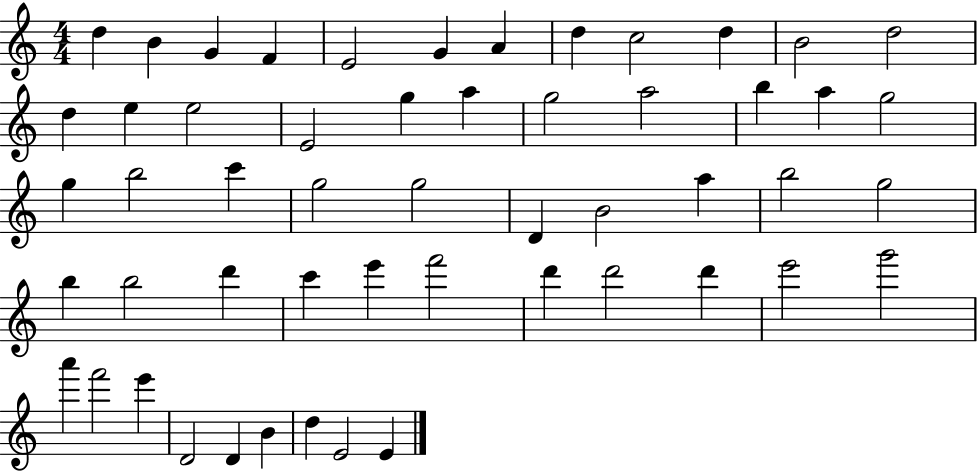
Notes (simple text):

D5/q B4/q G4/q F4/q E4/h G4/q A4/q D5/q C5/h D5/q B4/h D5/h D5/q E5/q E5/h E4/h G5/q A5/q G5/h A5/h B5/q A5/q G5/h G5/q B5/h C6/q G5/h G5/h D4/q B4/h A5/q B5/h G5/h B5/q B5/h D6/q C6/q E6/q F6/h D6/q D6/h D6/q E6/h G6/h A6/q F6/h E6/q D4/h D4/q B4/q D5/q E4/h E4/q